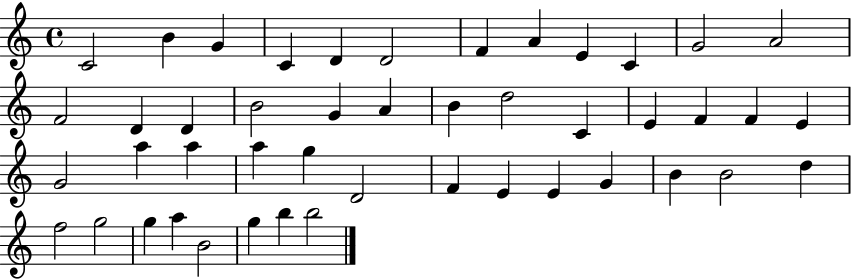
C4/h B4/q G4/q C4/q D4/q D4/h F4/q A4/q E4/q C4/q G4/h A4/h F4/h D4/q D4/q B4/h G4/q A4/q B4/q D5/h C4/q E4/q F4/q F4/q E4/q G4/h A5/q A5/q A5/q G5/q D4/h F4/q E4/q E4/q G4/q B4/q B4/h D5/q F5/h G5/h G5/q A5/q B4/h G5/q B5/q B5/h